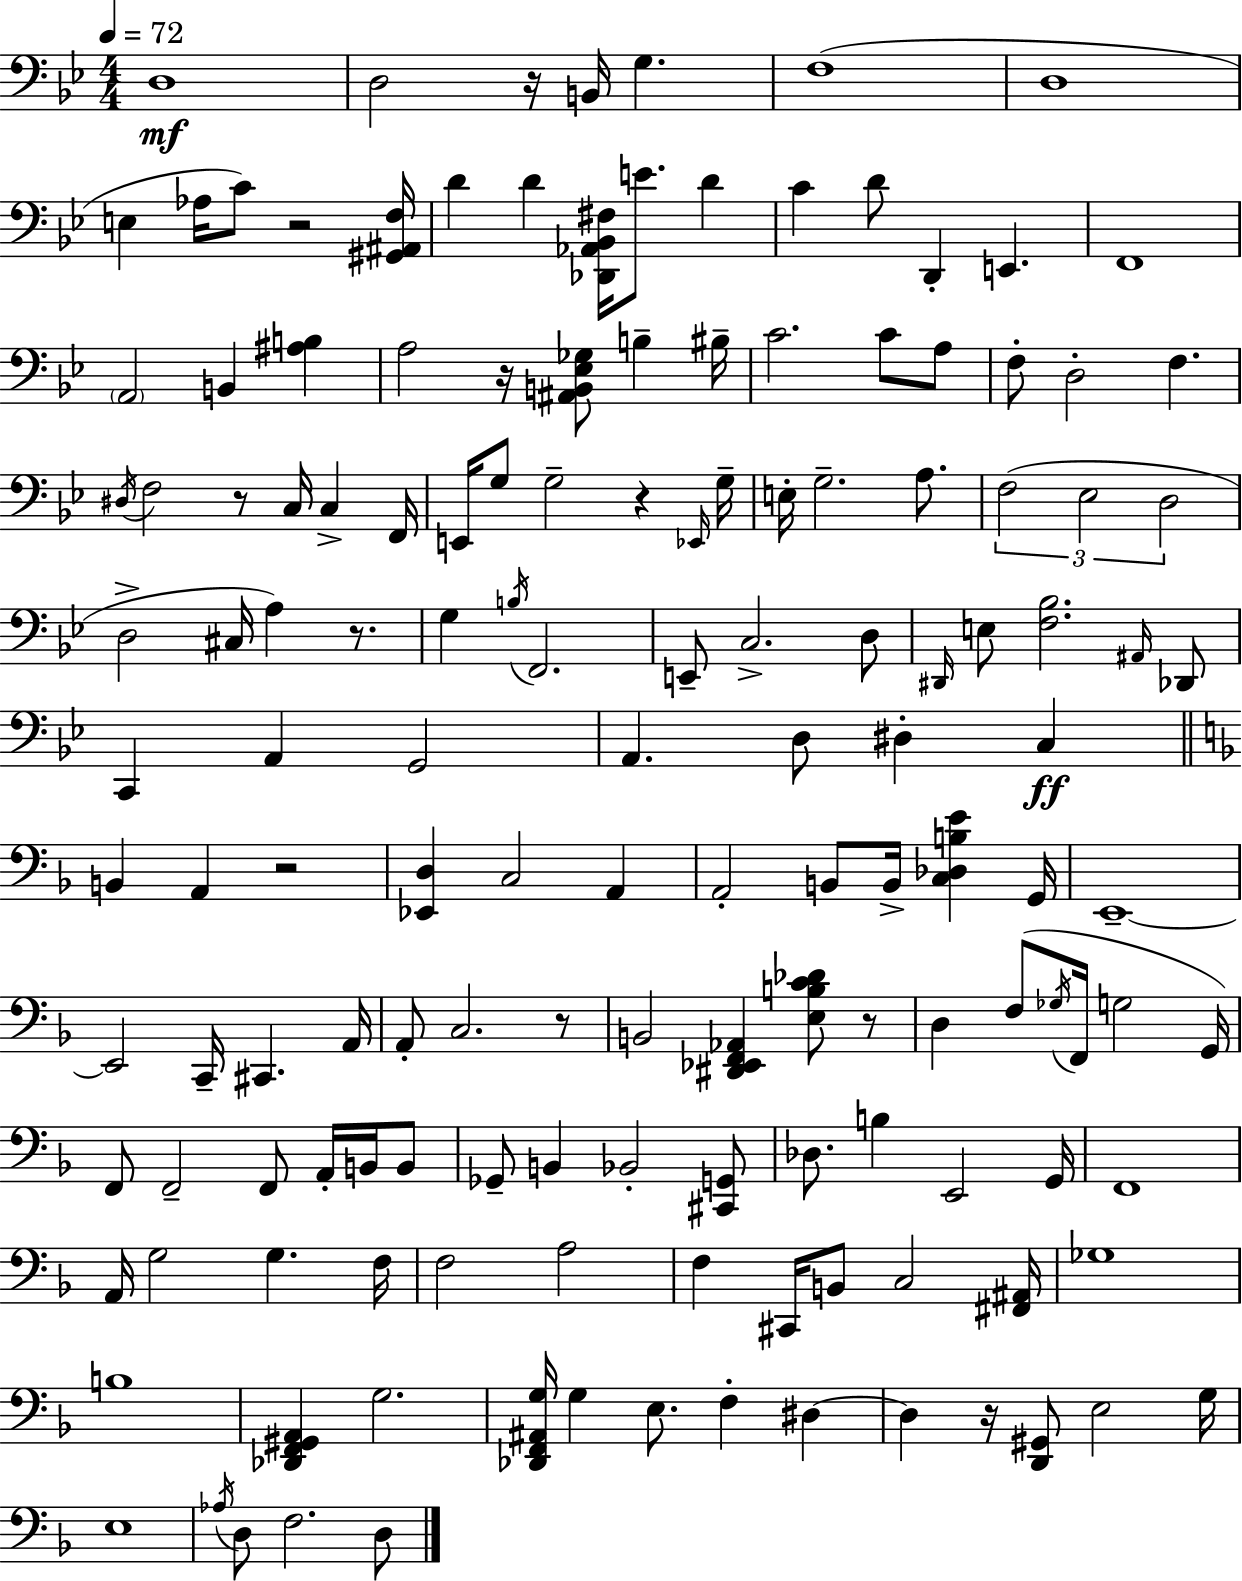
{
  \clef bass
  \numericTimeSignature
  \time 4/4
  \key g \minor
  \tempo 4 = 72
  d1\mf | d2 r16 b,16 g4. | f1( | d1 | \break e4 aes16 c'8) r2 <gis, ais, f>16 | d'4 d'4 <des, aes, bes, fis>16 e'8. d'4 | c'4 d'8 d,4-. e,4. | f,1 | \break \parenthesize a,2 b,4 <ais b>4 | a2 r16 <ais, b, ees ges>8 b4-- bis16-- | c'2. c'8 a8 | f8-. d2-. f4. | \break \acciaccatura { dis16 } f2 r8 c16 c4-> f,16 | e,16 g8 g2-- r4 \grace { ees,16 } g16-- | e16-. g2.-- a8. | \tuplet 3/2 { f2( ees2 d2 } | \break d2-> cis16 a4) r8. | g4 \acciaccatura { b16 } f,2. | e,8-- c2.-> d8 | \grace { dis,16 } e8 <f bes>2. \grace { ais,16 } des,8 | \break c,4 a,4 g,2 | a,4. d8 dis4-. c4\ff | \bar "||" \break \key d \minor b,4 a,4 r2 | <ees, d>4 c2 a,4 | a,2-. b,8 b,16-> <c des b e'>4 g,16 | e,1--~ | \break e,2 c,16-- cis,4. a,16 | a,8-. c2. r8 | b,2 <dis, ees, f, aes,>4 <e b c' des'>8 r8 | d4 f8( \acciaccatura { ges16 } f,16 g2 g,16) | \break f,8 f,2-- f,8 a,16-. b,16 b,8 | ges,8-- b,4 bes,2-. <cis, g,>8 | des8. b4 e,2 g,16 | f,1 | \break a,16 g2 g4. f16 | f2 a2 | f4 cis,16 b,8 c2 <fis, ais,>16 | ges1 | \break b1 | <des, f, gis, a,>4 g2. | <des, f, ais, g>16 g4 e8. f4-. dis4~ | dis4 r16 <d, gis,>8 e2 g16 | \break e1 | \acciaccatura { aes16 } d8 f2. d8 | \bar "|."
}